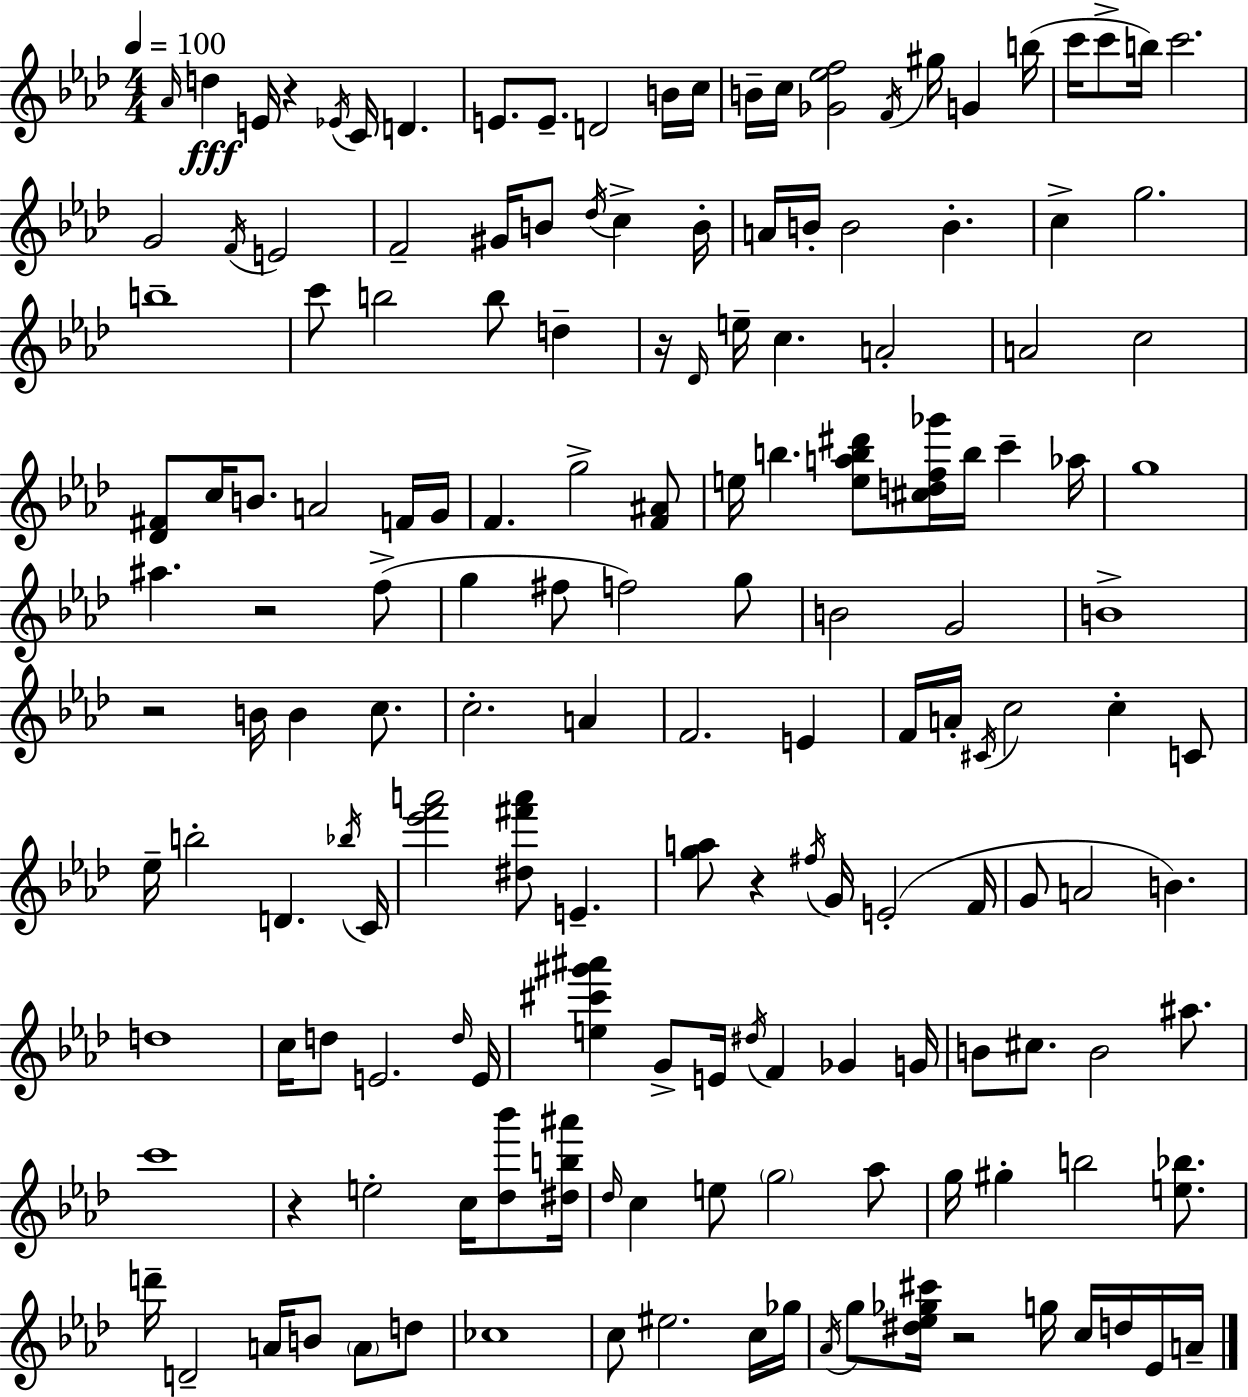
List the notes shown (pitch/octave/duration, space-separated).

{Ab4/s} D5/q E4/s R/q {Eb4/s} C4/s D4/q. E4/e. E4/e. D4/h B4/s C5/s B4/s C5/s [Gb4,Eb5,F5]/h {F4/s} G#5/s G4/q B5/s C6/s C6/e B5/s C6/h. G4/h {F4/s} E4/h F4/h G#4/s B4/e {Db5/s} C5/q B4/s A4/s B4/s B4/h B4/q. C5/q G5/h. B5/w C6/e B5/h B5/e D5/q R/s {Db4/s} E5/s C5/q. A4/h A4/h C5/h [Db4,F#4]/e C5/s B4/e. A4/h F4/s G4/s F4/q. G5/h [F4,A#4]/e E5/s B5/q. [E5,A5,B5,D#6]/e [C#5,D5,F5,Gb6]/s B5/s C6/q Ab5/s G5/w A#5/q. R/h F5/e G5/q F#5/e F5/h G5/e B4/h G4/h B4/w R/h B4/s B4/q C5/e. C5/h. A4/q F4/h. E4/q F4/s A4/s {C#4/s} C5/h C5/q C4/e Eb5/s B5/h D4/q. {Bb5/s} C4/s [Eb6,F6,A6]/h [D#5,F#6,A6]/e E4/q. [G5,A5]/e R/q {F#5/s} G4/s E4/h F4/s G4/e A4/h B4/q. D5/w C5/s D5/e E4/h. {D5/s} E4/s [E5,C#6,G#6,A#6]/q G4/e E4/s {D#5/s} F4/q Gb4/q G4/s B4/e C#5/e. B4/h A#5/e. C6/w R/q E5/h C5/s [Db5,Bb6]/e [D#5,B5,A#6]/s {Db5/s} C5/q E5/e G5/h Ab5/e G5/s G#5/q B5/h [E5,Bb5]/e. D6/s D4/h A4/s B4/e A4/e D5/e Cb5/w C5/e E#5/h. C5/s Gb5/s {Ab4/s} G5/e [D#5,Eb5,Gb5,C#6]/s R/h G5/s C5/s D5/s Eb4/s A4/s